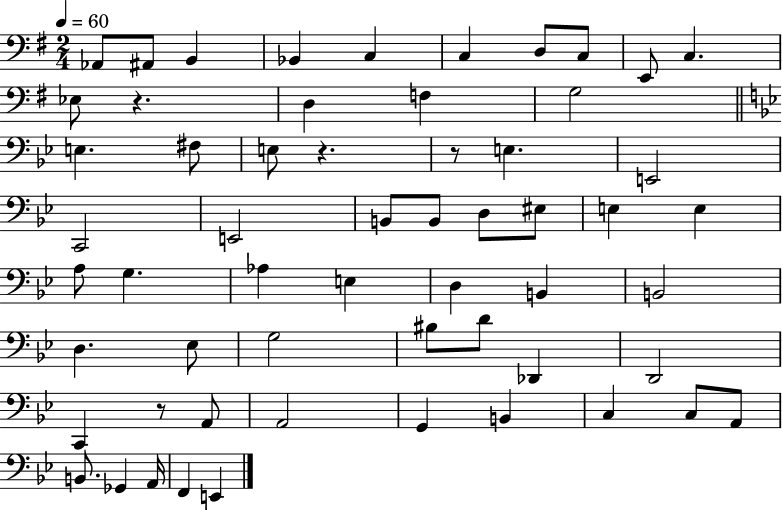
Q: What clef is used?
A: bass